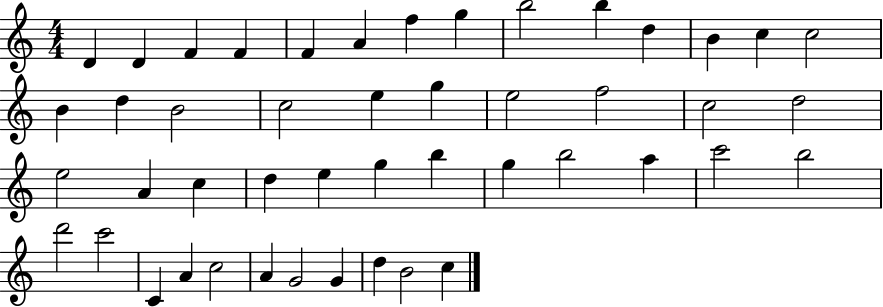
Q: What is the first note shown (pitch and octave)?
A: D4